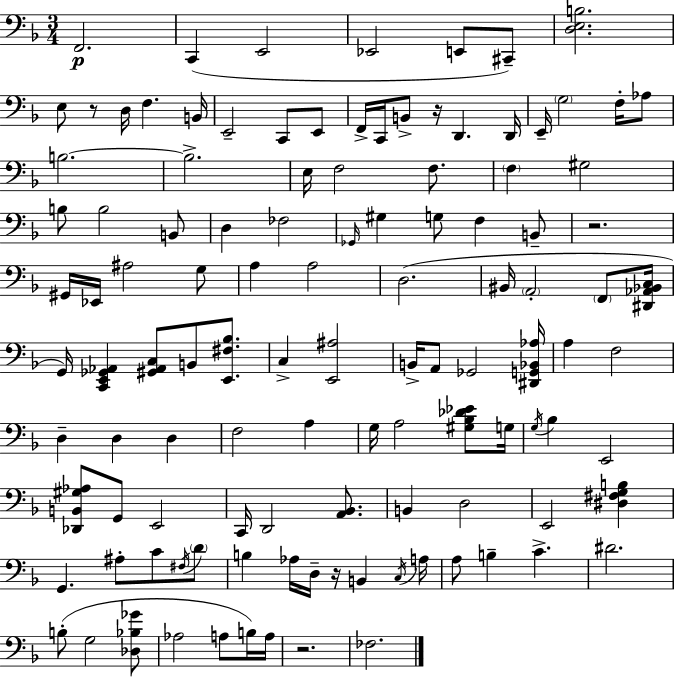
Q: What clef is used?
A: bass